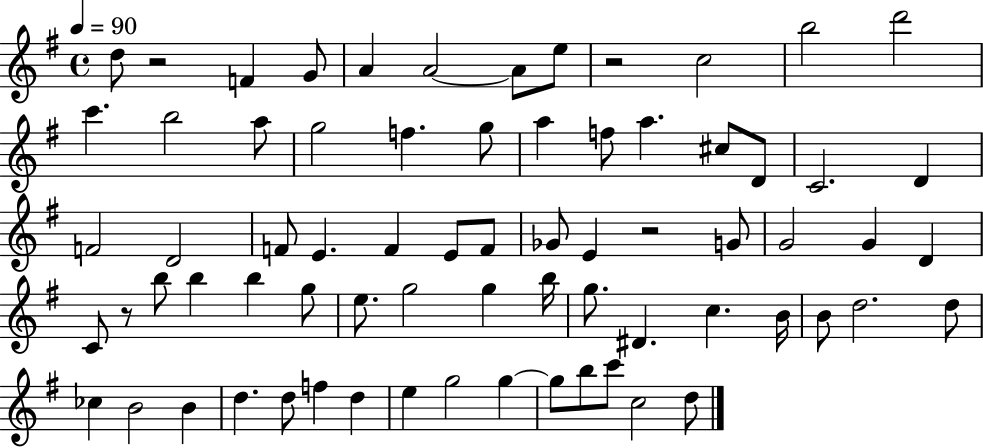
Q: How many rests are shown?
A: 4